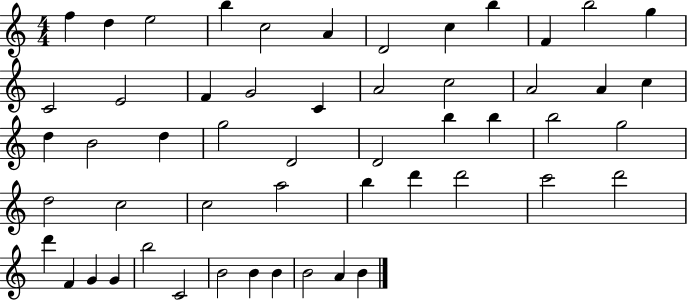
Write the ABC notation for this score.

X:1
T:
M:4/4
L:1/8
K:C
f2 d2 e4 | b2 c4 A2 | D4 c2 b2 | F2 b4 g2 |
C4 E4 | F2 G4 C2 | A4 c4 | A4 A2 c2 |
d2 B4 d2 | g4 D4 | D4 b2 b2 | b4 g4 |
d4 c4 | c4 a4 | b2 d'2 d'4 | c'4 d'4 |
d'2 F2 G2 G2 | b4 C4 | B4 B2 B2 | B4 A2 B2 |]